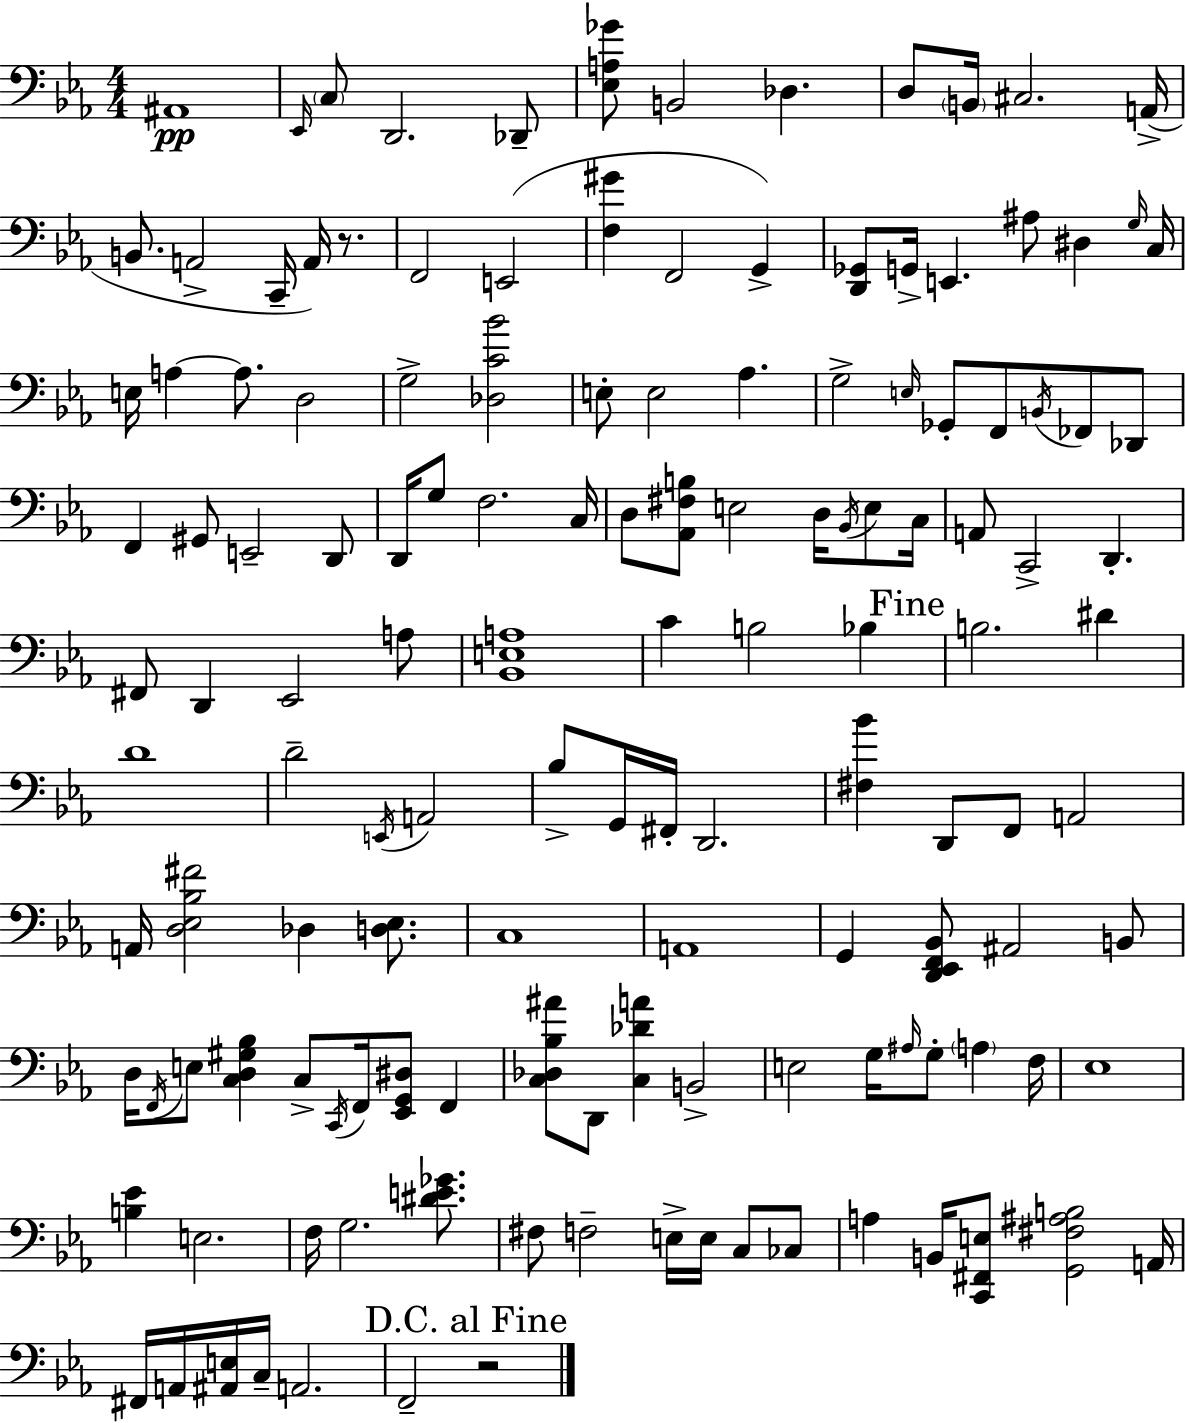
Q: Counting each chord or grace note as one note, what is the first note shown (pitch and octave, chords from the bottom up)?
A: A#2